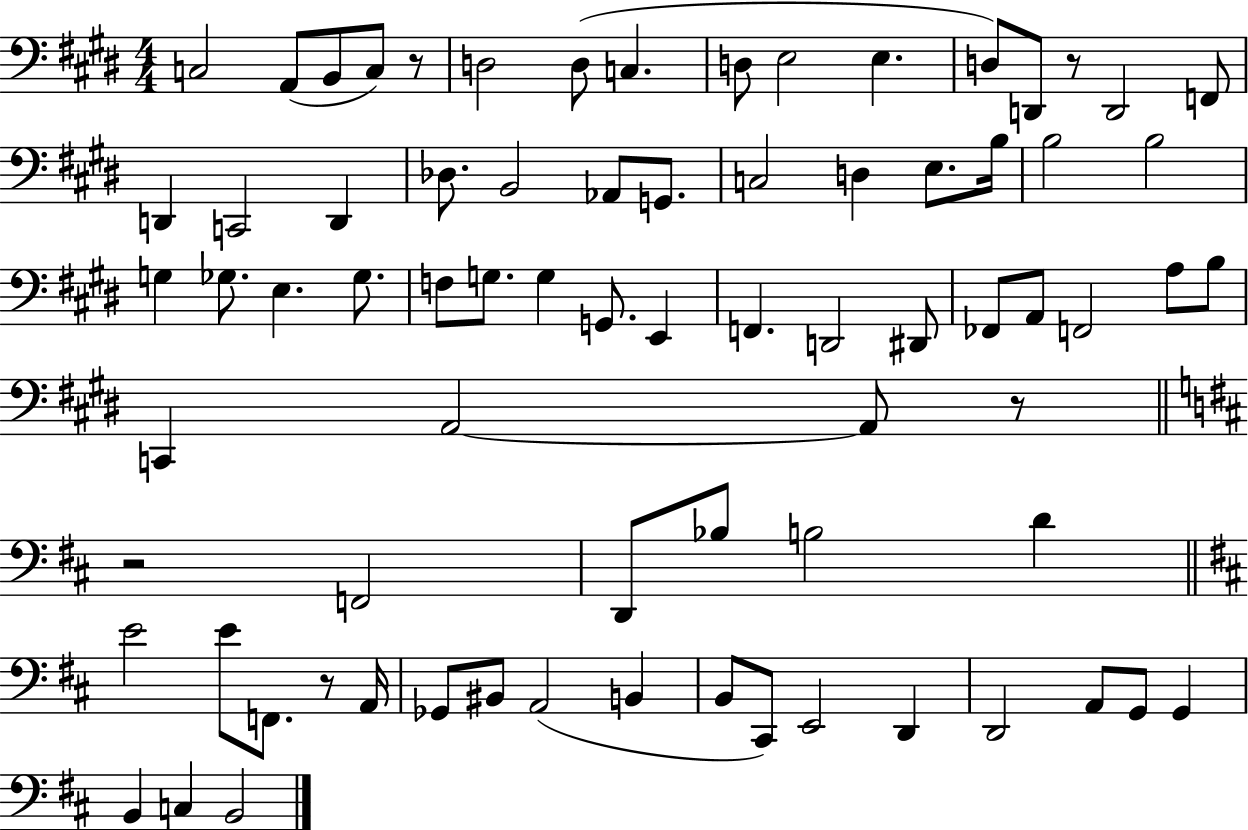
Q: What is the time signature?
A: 4/4